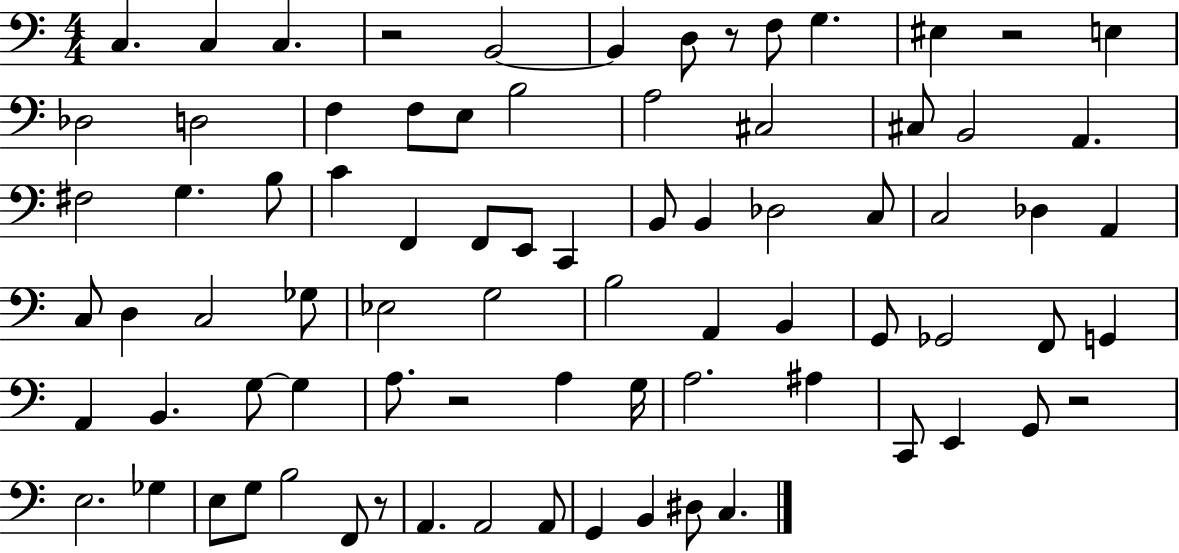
X:1
T:
M:4/4
L:1/8
K:C clef=bass
C,3 C,2 C,3 | z4 B,,4- | B,,2 D, z F, G,3 | ^E,2 z4 =E,2 |
_D,4 =D,4 | F,2 F, E, B,4 | A,4 ^C,4 | ^C, B,,4 A,,3 |
^F,4 G,3 B, | C2 F,,2 F,, E,, C,,2 | B,, B,,2 _D,4 C, | C,4 _D,2 A,,2 |
C, D,2 C,4 _G, | _E,4 G,4 | B,4 A,,2 B,,2 | G,, _G,,4 F,, =G,,2 |
A,,2 B,,3 G,- G,2 | A,3/2 z4 A,2 G,/2 | A,6 ^A,2 | C,, E,,2 G,, z4 |
E,6 _G,2 | E, G, B,4 F,, z | A,,3 A,,4 A,, | G,,2 B,,2 ^D, C,3 |]